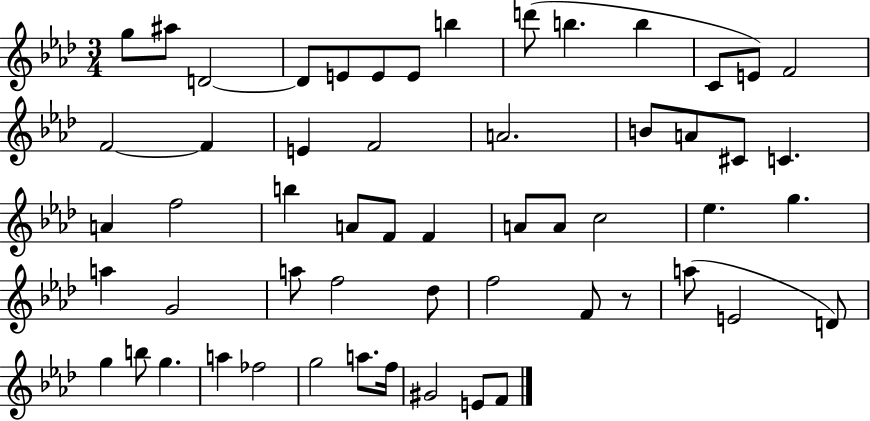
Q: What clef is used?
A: treble